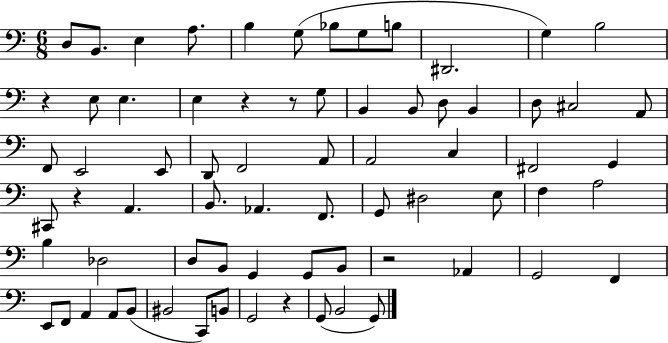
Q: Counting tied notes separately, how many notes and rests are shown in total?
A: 71